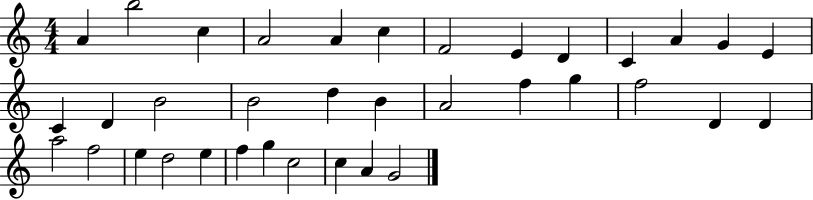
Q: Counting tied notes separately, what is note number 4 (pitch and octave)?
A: A4